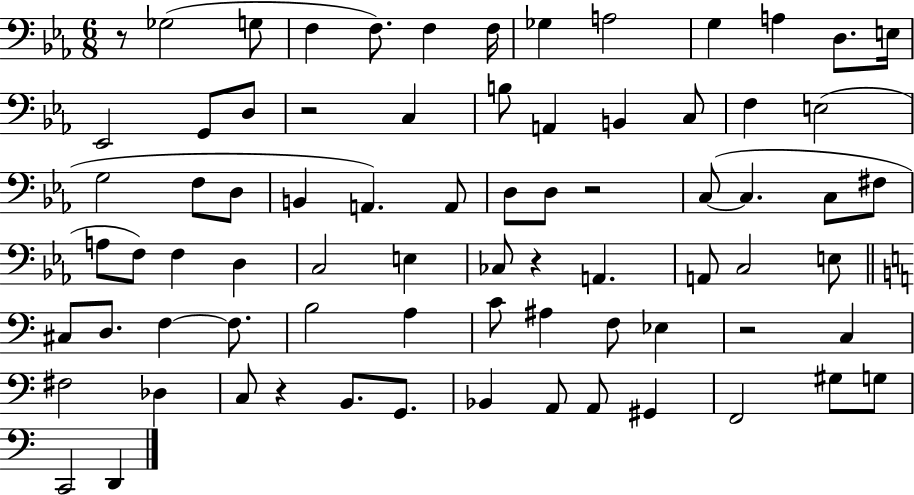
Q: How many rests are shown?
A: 6